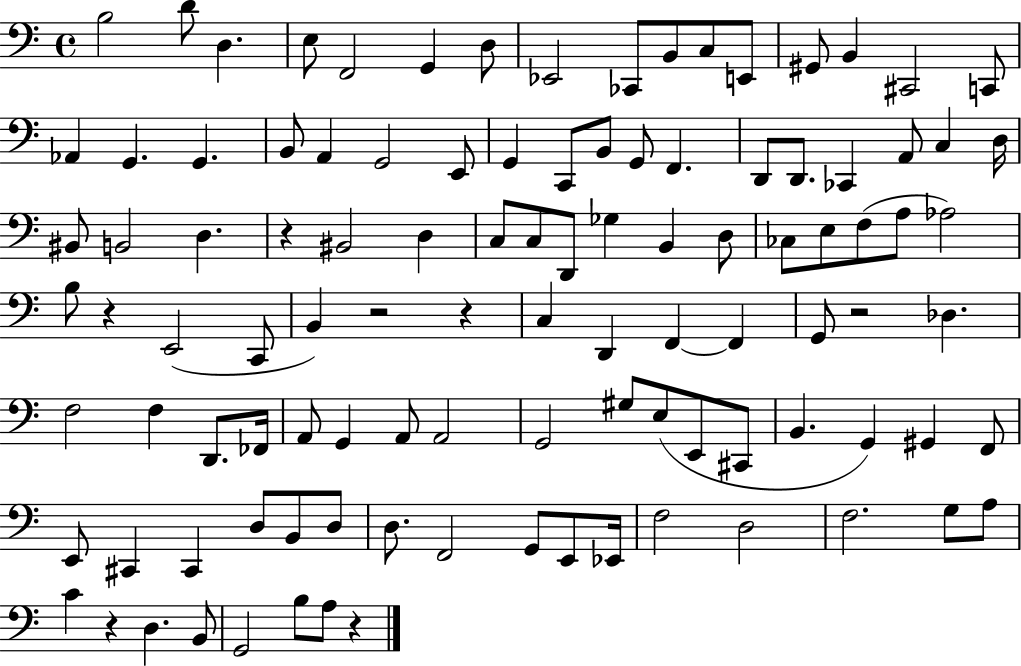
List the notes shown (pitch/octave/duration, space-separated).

B3/h D4/e D3/q. E3/e F2/h G2/q D3/e Eb2/h Cb2/e B2/e C3/e E2/e G#2/e B2/q C#2/h C2/e Ab2/q G2/q. G2/q. B2/e A2/q G2/h E2/e G2/q C2/e B2/e G2/e F2/q. D2/e D2/e. Cb2/q A2/e C3/q D3/s B#2/e B2/h D3/q. R/q B#2/h D3/q C3/e C3/e D2/e Gb3/q B2/q D3/e Cb3/e E3/e F3/e A3/e Ab3/h B3/e R/q E2/h C2/e B2/q R/h R/q C3/q D2/q F2/q F2/q G2/e R/h Db3/q. F3/h F3/q D2/e. Fb2/s A2/e G2/q A2/e A2/h G2/h G#3/e E3/e E2/e C#2/e B2/q. G2/q G#2/q F2/e E2/e C#2/q C#2/q D3/e B2/e D3/e D3/e. F2/h G2/e E2/e Eb2/s F3/h D3/h F3/h. G3/e A3/e C4/q R/q D3/q. B2/e G2/h B3/e A3/e R/q